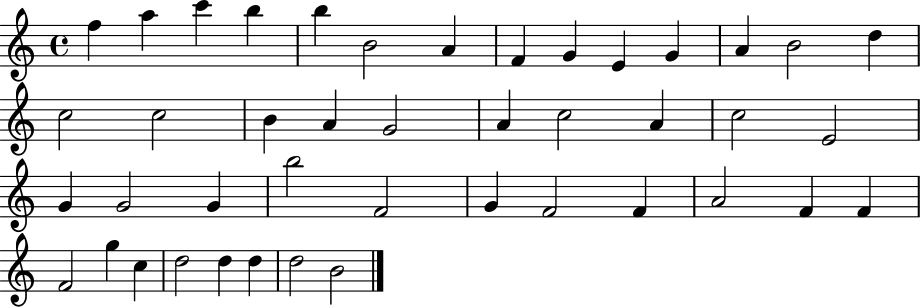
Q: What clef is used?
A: treble